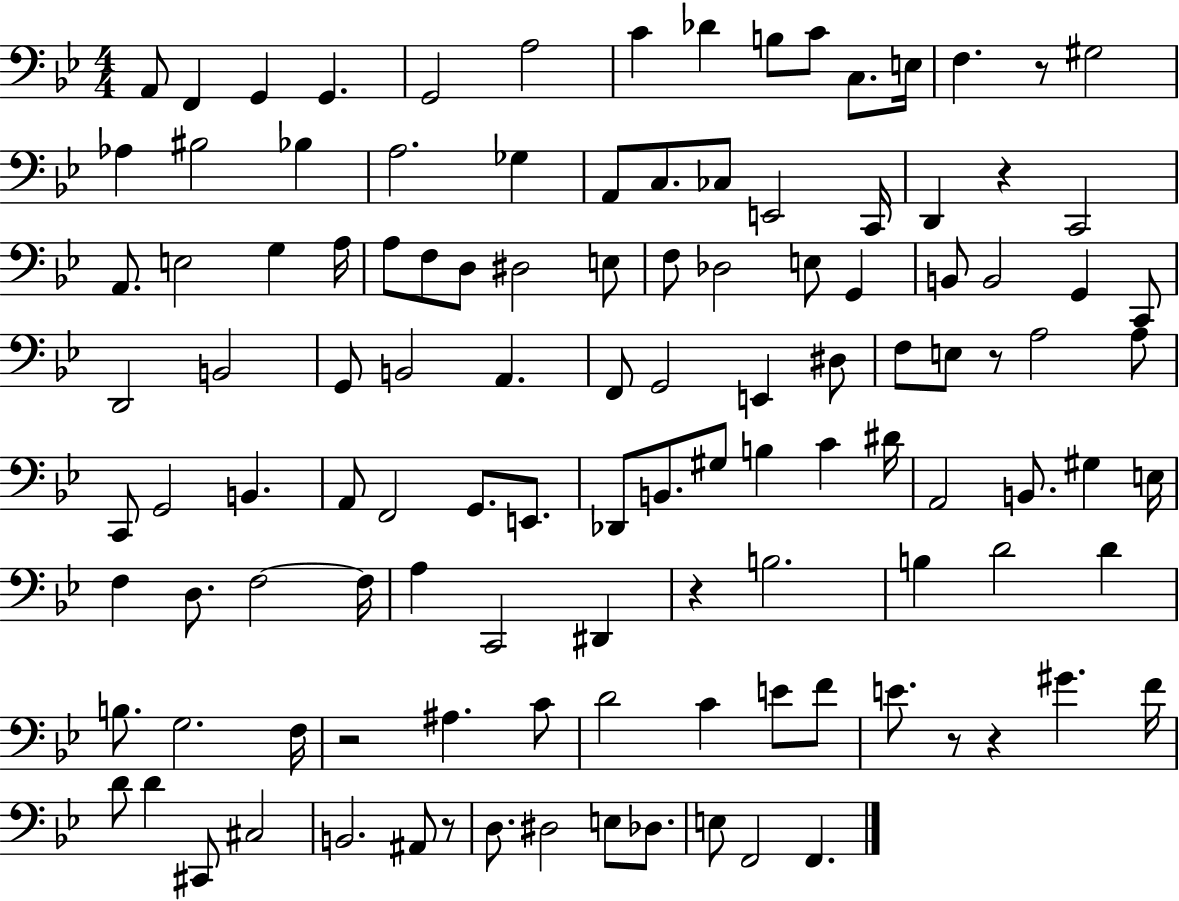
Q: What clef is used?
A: bass